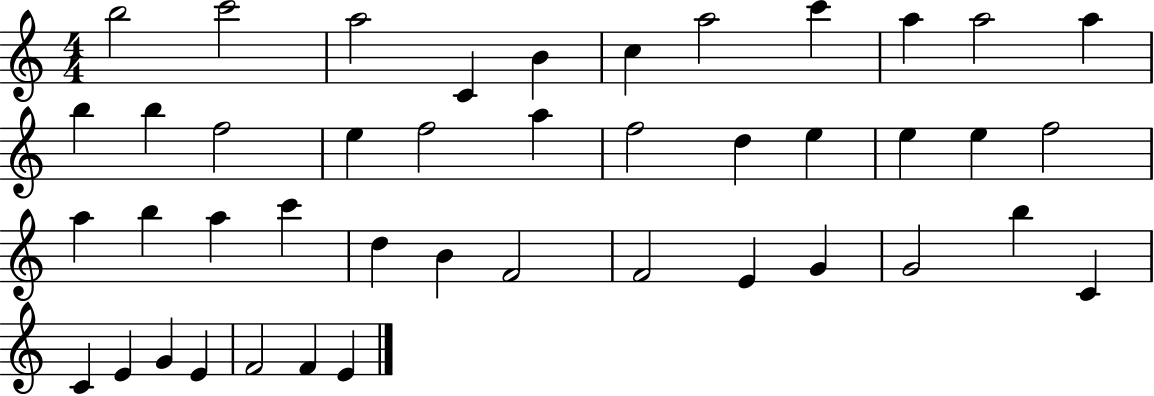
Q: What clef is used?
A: treble